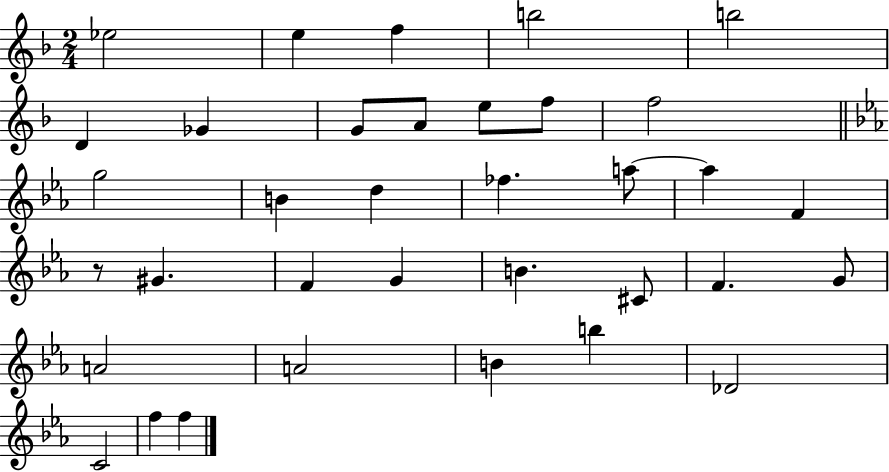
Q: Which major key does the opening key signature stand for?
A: F major